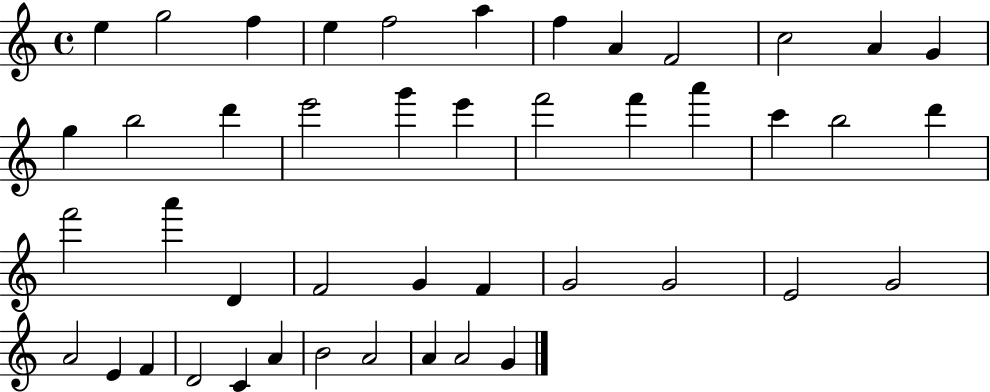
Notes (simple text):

E5/q G5/h F5/q E5/q F5/h A5/q F5/q A4/q F4/h C5/h A4/q G4/q G5/q B5/h D6/q E6/h G6/q E6/q F6/h F6/q A6/q C6/q B5/h D6/q F6/h A6/q D4/q F4/h G4/q F4/q G4/h G4/h E4/h G4/h A4/h E4/q F4/q D4/h C4/q A4/q B4/h A4/h A4/q A4/h G4/q